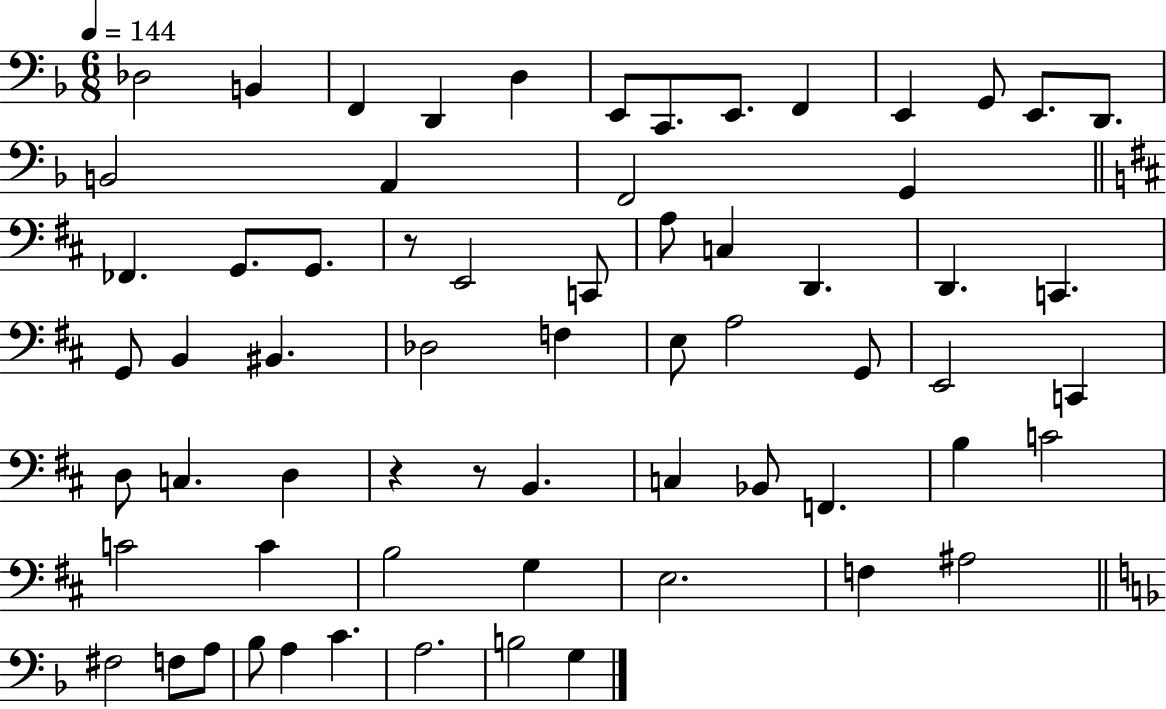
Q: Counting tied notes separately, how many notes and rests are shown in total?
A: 65